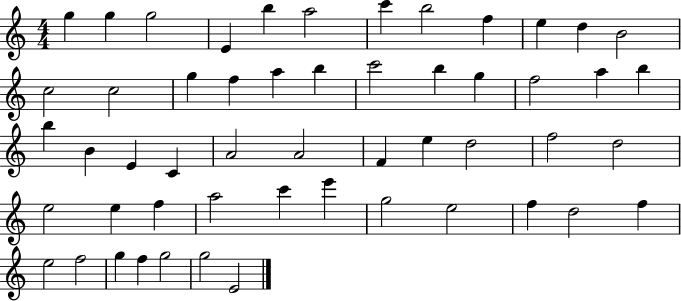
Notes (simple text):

G5/q G5/q G5/h E4/q B5/q A5/h C6/q B5/h F5/q E5/q D5/q B4/h C5/h C5/h G5/q F5/q A5/q B5/q C6/h B5/q G5/q F5/h A5/q B5/q B5/q B4/q E4/q C4/q A4/h A4/h F4/q E5/q D5/h F5/h D5/h E5/h E5/q F5/q A5/h C6/q E6/q G5/h E5/h F5/q D5/h F5/q E5/h F5/h G5/q F5/q G5/h G5/h E4/h